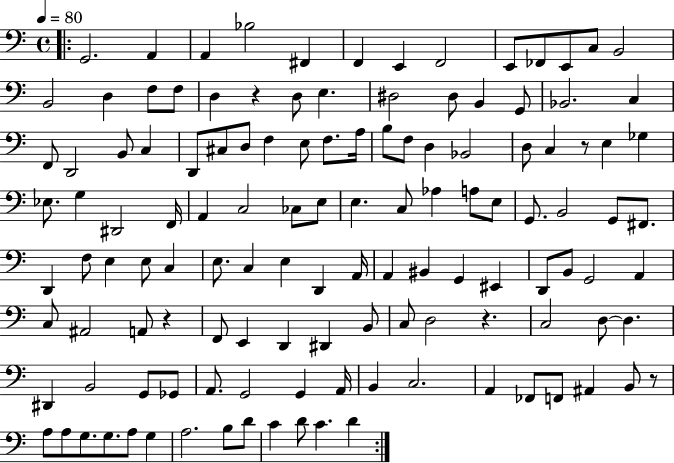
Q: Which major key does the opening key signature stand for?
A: C major